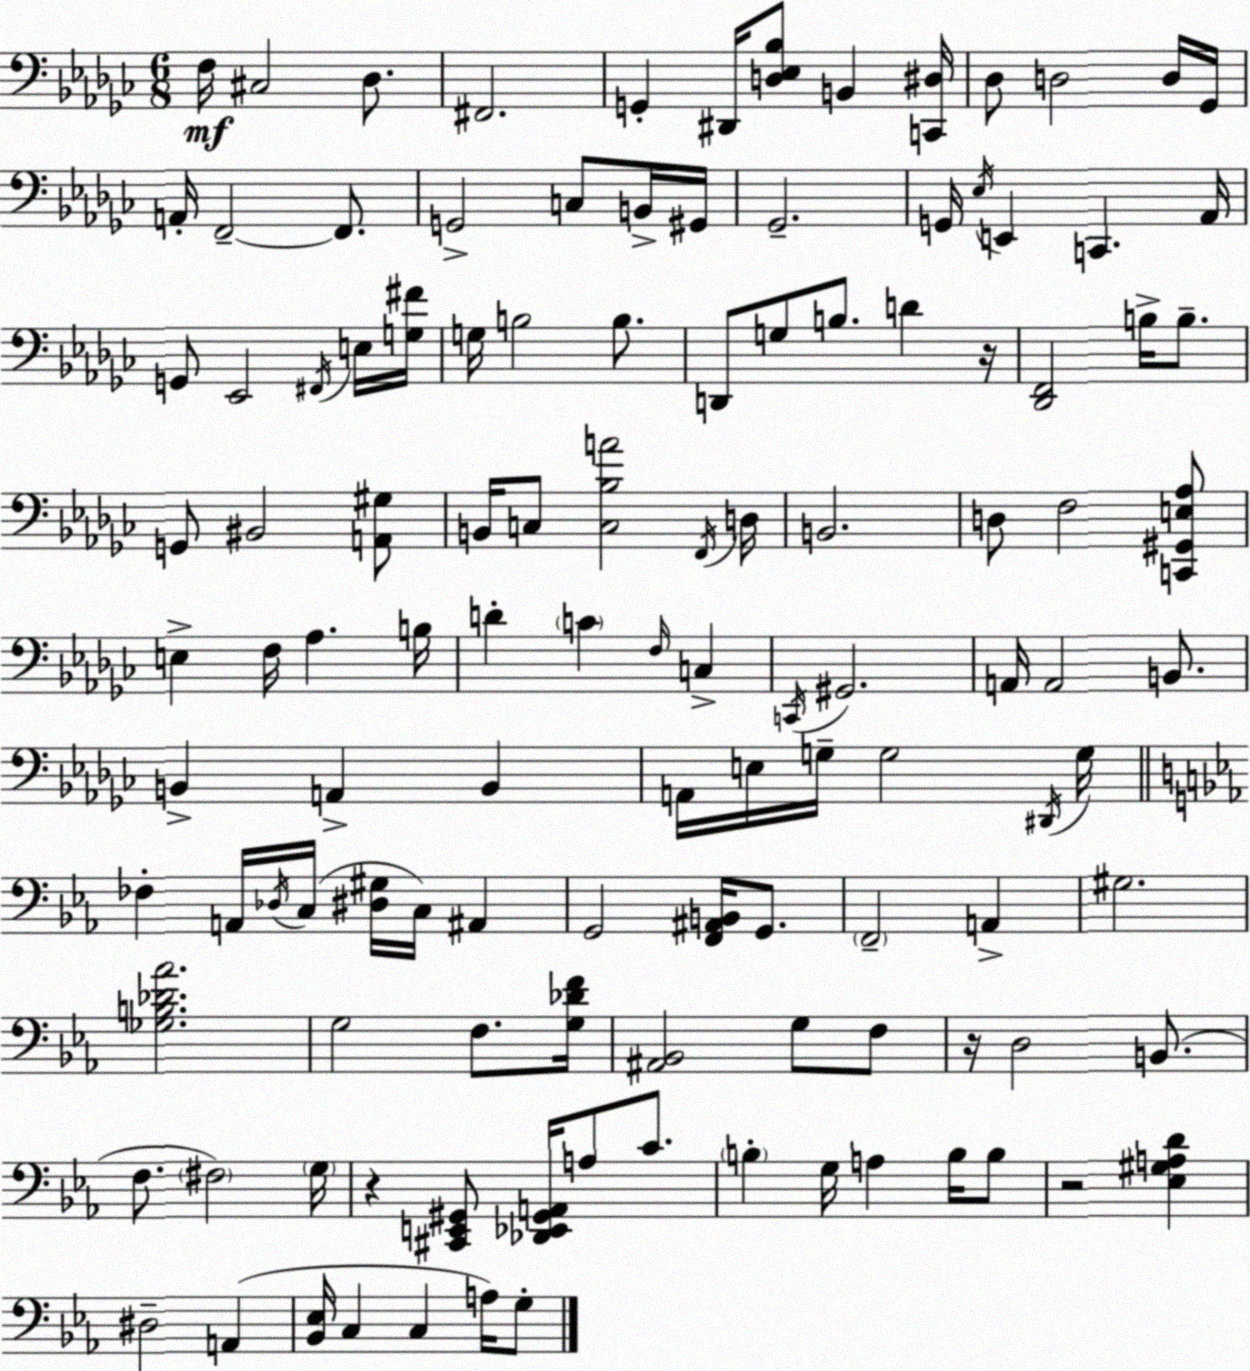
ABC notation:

X:1
T:
M:6/8
L:1/8
K:Ebm clef=bass
!mf!F,/2 ^C,4 D,3/2 | ^F,,6 | .=G,,2 ^D,,/2 [=D,E,B,] =B,,2 [=C,,^D,]/2 | D, =D,4 =D,/2 G,,/2 |
.=A,,/2 !tenuto!F,,4- F,,3/2 | !accent!=G,,4 =C, !accent!=B,,/2 ^G,,/2 | !tenuto!G,,6 | =G,,/2 {/E,/2} =E,,2 =C,,3 A,,/2 |
=G,, E,,4 {/^F,,/2} =E,/2 [=G,^F]/2 | =G,/2 =B,4 =B,3/2 | =D,, =G, =B,3/2 =D2 z/2 | [D,,F,,]4 !accent!=B,/2 !tenuto!=B,3/2 |
=G,, ^B,,4 [=A,,^G,] | =B,,/2 =C, [=C,_B,=A]4 {/F,,/2} =D,/2 | =B,,6 | =D, F,4 [=C,,^G,,=E,A,] |
!accent!=E,2 F,/2 A,3 =B,/2 | .=D2 =C2 {F,/2} !accent!=C,2 | {/=C,,/2} ^G,,6 | =A,,/2 =A,,4 =B,,3/2 |
!accent!=B,,2 !accent!=A,,2 =B,,2 | =A,,/2 =E,/2 !tenuto!=G,/2 =G,4 {/^D,,/2} =G,/2 ||
K:Eb clef=bass
._F,2 =A,,/2 {/_D,/2} (C,/2 [^D,^G,]/2 C,/2) ^A,,2 | G,,4 [F,,^A,,=B,,]/2 G,,3/2 | !tenuto!F,,4 !accent!=A,,2 | ^G,6 |
[_G,=B,_DA]6 | G,4 F,3/2 [G,_DF]/2 | [^A,,B,,]4 G, F, | z/2 D,4 (=B,,3/2 |
F,3/2 ^F,4) G,/2 | z2 [^C,,=E,,^G,,] [_D,,_E,,^G,,=A,,]/2 =A, =C3/2 | .=B,2 G,/2 =A,2 =B,/2 =B, | z4 [E,^G,=A,D]2 |
!tenuto!^D,4 (=A,,2 | [B,,E,]/2 C,2 C,2 =A,/2) .G, |]